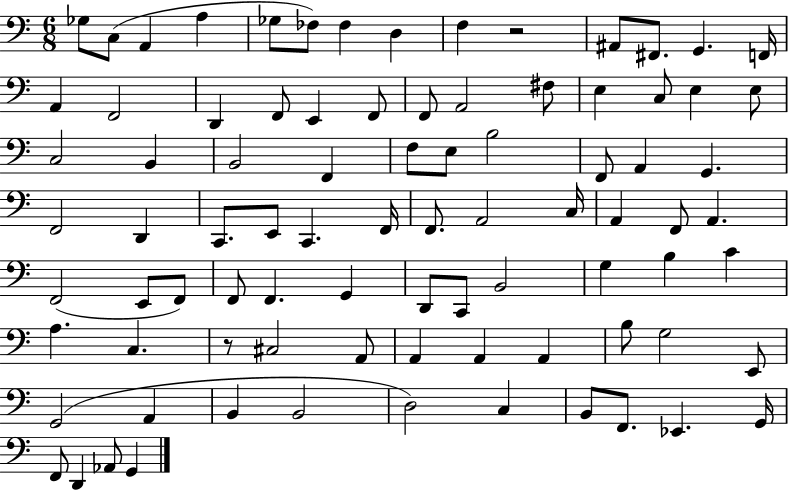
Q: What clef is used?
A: bass